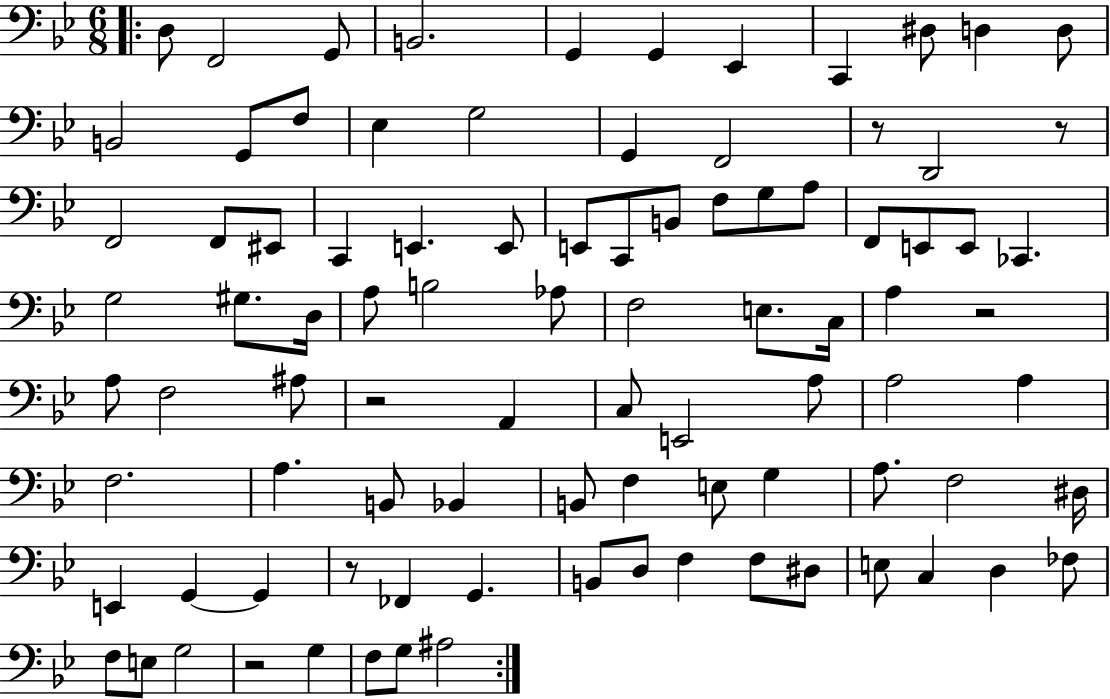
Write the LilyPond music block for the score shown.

{
  \clef bass
  \numericTimeSignature
  \time 6/8
  \key bes \major
  \repeat volta 2 { \bar ".|:" d8 f,2 g,8 | b,2. | g,4 g,4 ees,4 | c,4 dis8 d4 d8 | \break b,2 g,8 f8 | ees4 g2 | g,4 f,2 | r8 d,2 r8 | \break f,2 f,8 eis,8 | c,4 e,4. e,8 | e,8 c,8 b,8 f8 g8 a8 | f,8 e,8 e,8 ces,4. | \break g2 gis8. d16 | a8 b2 aes8 | f2 e8. c16 | a4 r2 | \break a8 f2 ais8 | r2 a,4 | c8 e,2 a8 | a2 a4 | \break f2. | a4. b,8 bes,4 | b,8 f4 e8 g4 | a8. f2 dis16 | \break e,4 g,4~ g,4 | r8 fes,4 g,4. | b,8 d8 f4 f8 dis8 | e8 c4 d4 fes8 | \break f8 e8 g2 | r2 g4 | f8 g8 ais2 | }
}